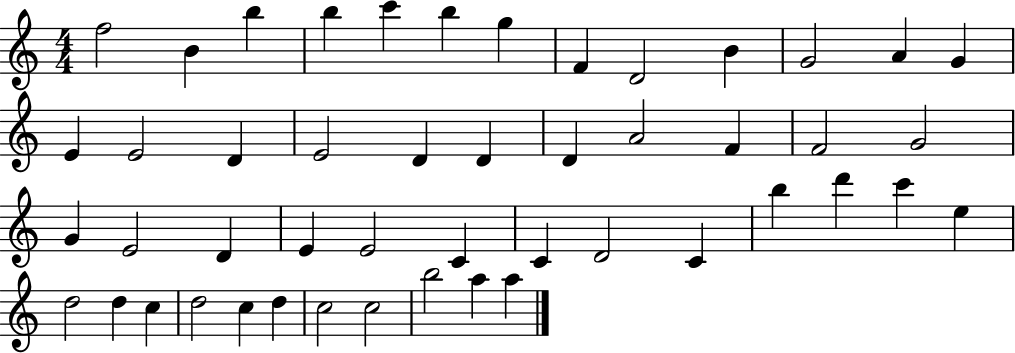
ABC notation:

X:1
T:
M:4/4
L:1/8
K:C
f4 B2 b2 | b2 c'2 b2 g2 | F2 D4 B2 | G4 A2 G2 |
E2 E4 D2 | E4 D2 D2 | D2 A4 F2 | F4 G4 |
G2 E4 D2 | E2 E4 C2 | C2 D4 C2 | b2 d'2 c'2 e2 |
d4 d2 c2 | d4 c2 d2 | c4 c4 | b4 a2 a2 |]